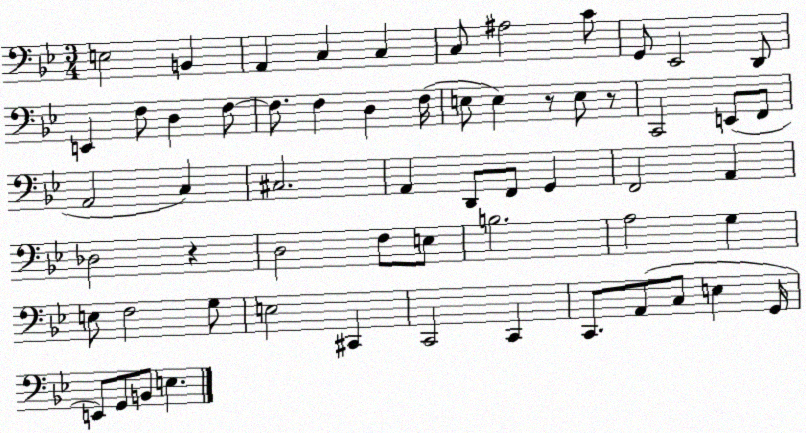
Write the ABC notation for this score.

X:1
T:
M:3/4
L:1/8
K:Bb clef=bass
=E,4 =B,,2 | A,,2 C,2 C,2 | C, ^A,4 C | G,, E,,4 D,, |
=E,,2 F, D,2 F,- | F,3/2 F,2 D,2 (F,/2 | =E, =E,2) z =E, z | C,,4 (=E,, F,, |
A,,4 C,2) | ^C,6 | A,,2 D,, F,, G,,2 | F,,4 A,,2 |
_D,4 z2 | D,4 F, =E, | =B,6 | A,4 G,2 |
=E, F,4 G, | =E,4 ^C,,2 | C,,4 C,,2 | C,,3/2 (A,, C, =E,2 G,,/2 |
=E,,) G,, =B,, =E,3 |]